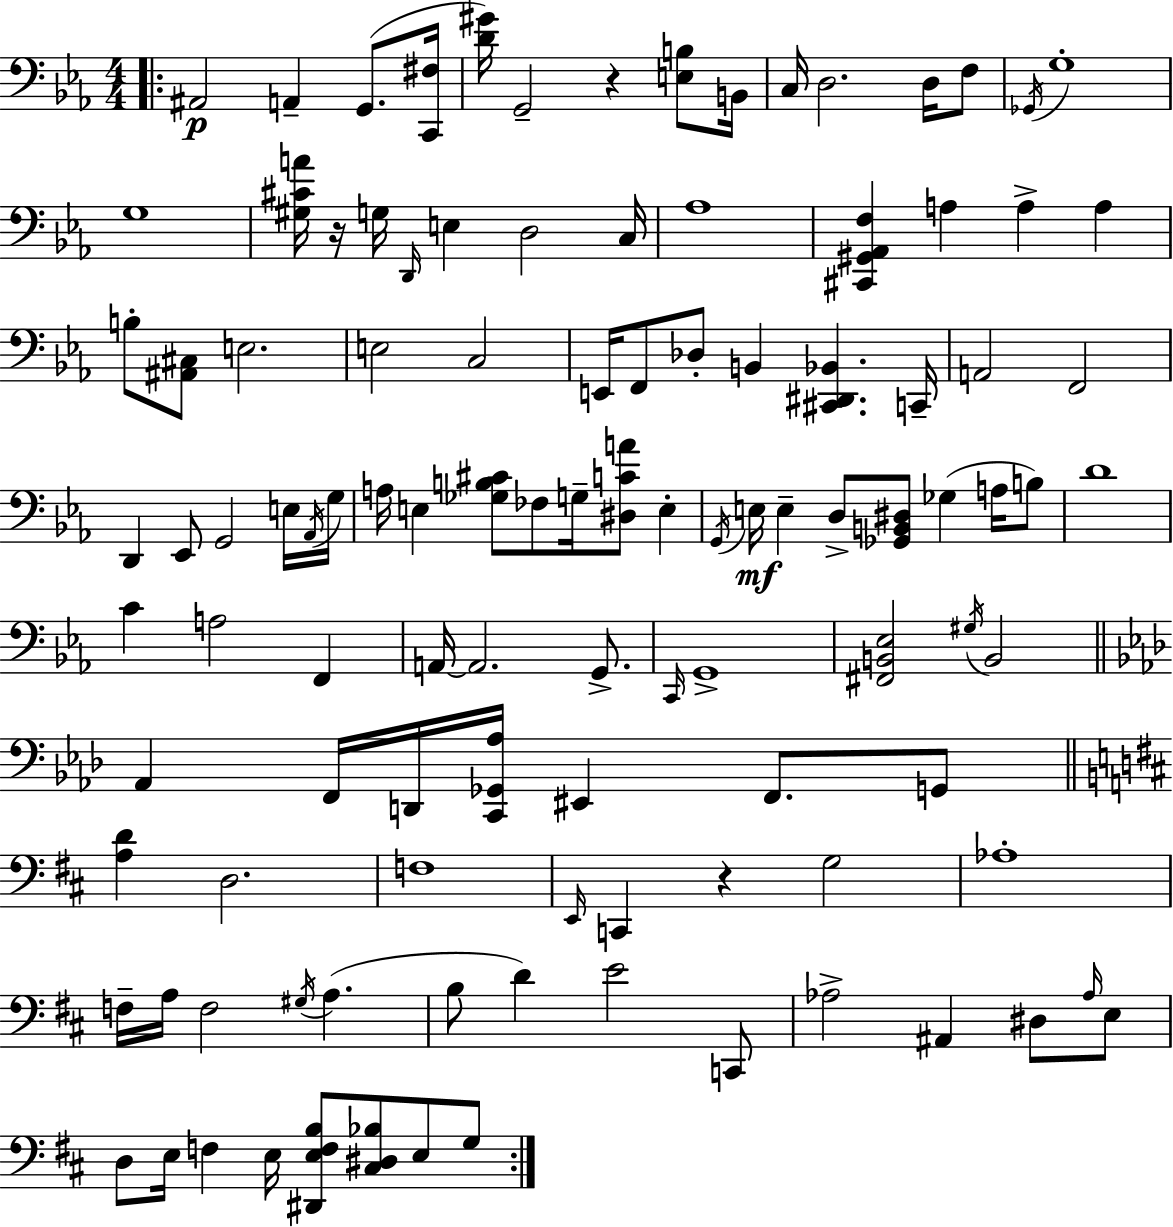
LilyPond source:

{
  \clef bass
  \numericTimeSignature
  \time 4/4
  \key ees \major
  \repeat volta 2 { \bar ".|:" ais,2\p a,4-- g,8.( <c, fis>16 | <d' gis'>16) g,2-- r4 <e b>8 b,16 | c16 d2. d16 f8 | \acciaccatura { ges,16 } g1-. | \break g1 | <gis cis' a'>16 r16 g16 \grace { d,16 } e4 d2 c16 | aes1 | <cis, gis, aes, f>4 a4 a4-> a4 | \break b8-. <ais, cis>8 e2. | e2 c2 | e,16 f,8 des8-. b,4 <cis, dis, bes,>4. c,16-- | a,2 f,2 | \break d,4 ees,8 g,2 e16 \acciaccatura { aes,16 } g16 | a16 e4 <ges b cis'>8 fes8 g16-- <dis c' a'>8 e4-. | \acciaccatura { g,16 } e16\mf e4-- d8-> <ges, b, dis>8 ges4( a16 b8) | d'1 | \break c'4 a2 f,4 | a,16~ a,2. g,8.-> | \grace { c,16 } g,1-> | <fis, b, ees>2 \acciaccatura { gis16 } b,2 | \break \bar "||" \break \key f \minor aes,4 f,16 d,16 <c, ges, aes>16 eis,4 f,8. g,8 | \bar "||" \break \key b \minor <a d'>4 d2. | f1 | \grace { e,16 } c,4 r4 g2 | aes1-. | \break f16-- a16 f2 \acciaccatura { gis16 } a4.( | b8 d'4) e'2 c,8 | aes2-> ais,4 dis8 \grace { aes16 } e8 | d8 e16 f4 e16 <dis, e f b>8 <cis dis bes>8 e8 g8 | \break }
}